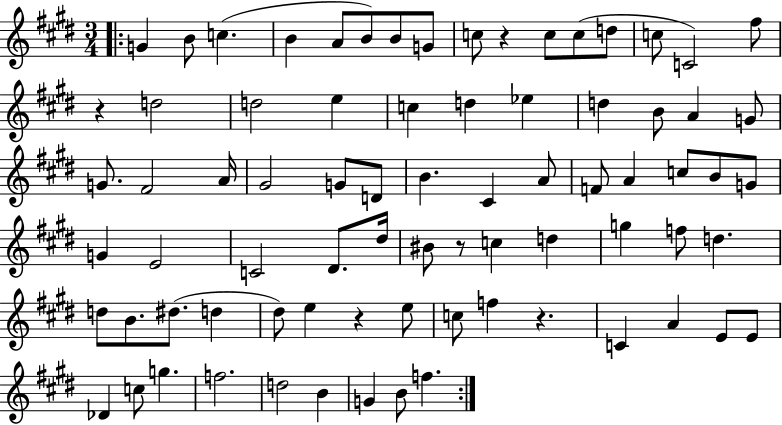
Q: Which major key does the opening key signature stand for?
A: E major